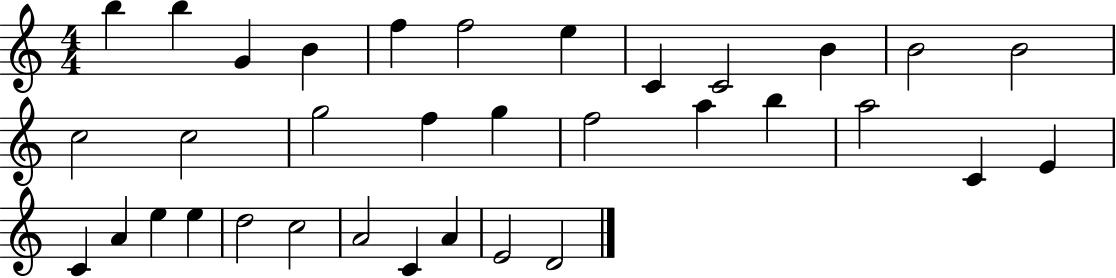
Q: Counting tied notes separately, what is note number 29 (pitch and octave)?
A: C5